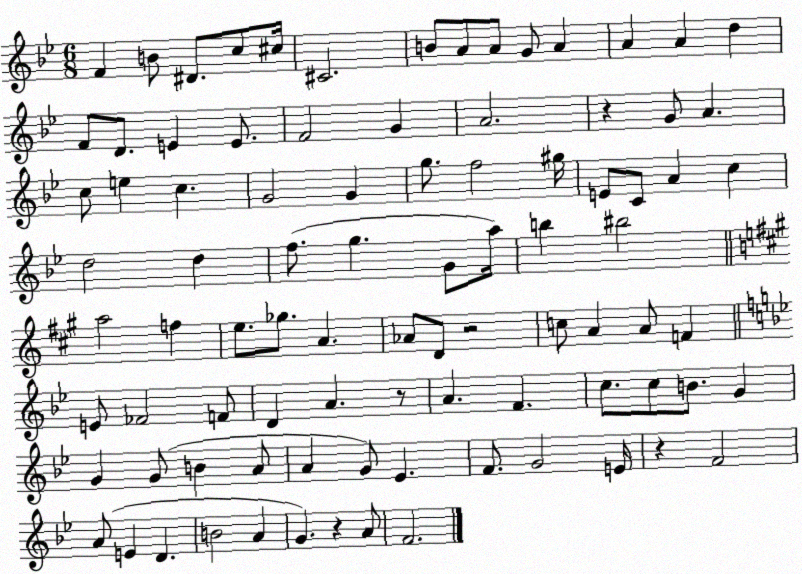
X:1
T:
M:6/8
L:1/8
K:Bb
F2 =B ^D3/2 c ^c/2 | ^C6 | =B A A G A2 | A2 A2 d2 |
F D3/2 =E2 =E3/2 | F4 G2 | A6 | z2 G A3 |
c =e2 c3 | G4 G2 | g3/2 f4 ^g/2 | =E C A2 c2 |
d4 d2 | (f3/2 g3 G a/2) | =b2 ^b4 ||
K:A
a4 =f2 | e3/2 _g3/2 A3 | _A D z4 | =c A2 A =F2 ||
K:Bb
=E _F4 =F | D2 A3 z | A3 F3 | c3/2 c =B3/2 G2 |
G2 (G =B2 A | A2 G) E3 | F3/2 G4 =E/2 | z2 F4 |
(A =E2 D3 | =B4 A2 | G3) z2 A | F6 |]